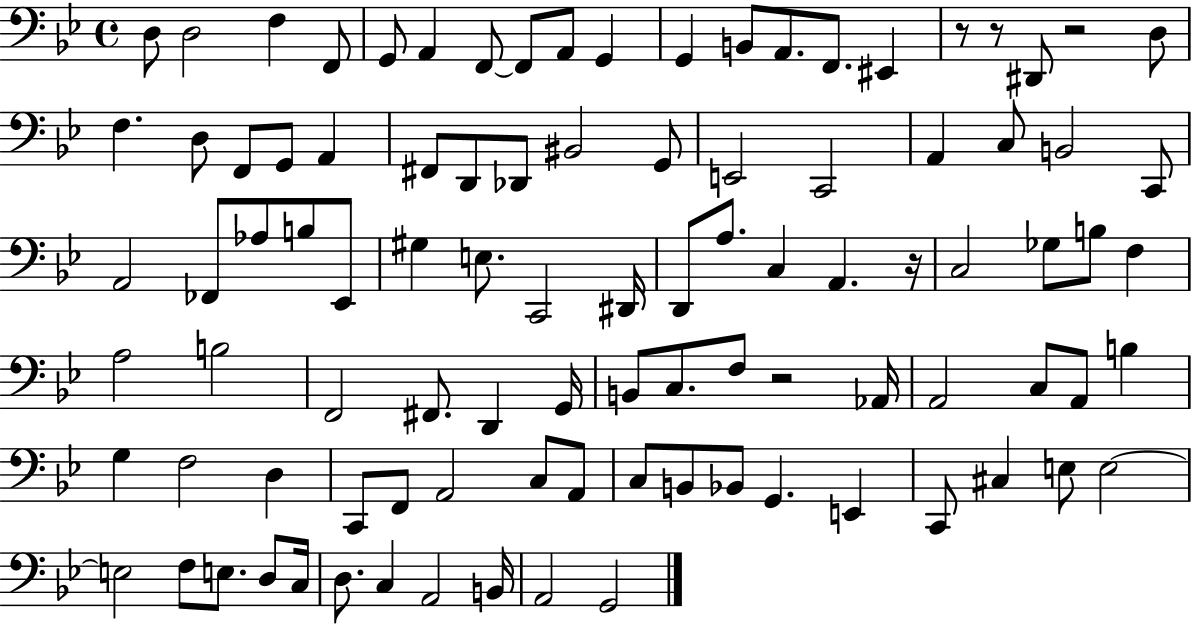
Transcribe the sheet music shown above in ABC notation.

X:1
T:
M:C
L:1/8
K:Bb clef=bass
D, D,4 F,2 F,, | G,, A,,2 F,,- F,, A,, G,,2 | G,,2 =B,, A,,3/2 F,,3/2 ^E,,2 | z z ^D,, z4 =D, |
F,3 D, F,, G,, A,,2 | ^F,, D,, _D,, ^B,,4 G,, | =E,,4 C,,4 | A,,2 C, =B,,4 C,, |
A,,4 _F,, _A, =B, E,, | ^G,2 =E,3/2 C,,4 ^D,,/2 | D,, A,3/2 C,2 A,,3 z/2 | C,4 _G, =B, F,2 |
A,4 =B,4 | F,,4 ^F,,3/2 D,,2 G,,/2 | =B,, C,3/2 F, z4 _A,,/2 | A,,4 C, A,, =B,2 |
G,2 F,4 D,2 | C,, F,, A,,4 C, A,, | C, =B,, _B,, G,,3 =E,,2 | C,, ^C,2 =E, =E,4- |
=E,4 F, =E,3/2 D, C,/2 | D,3/2 C,2 A,,4 =B,,/2 | A,,4 G,,4 |]